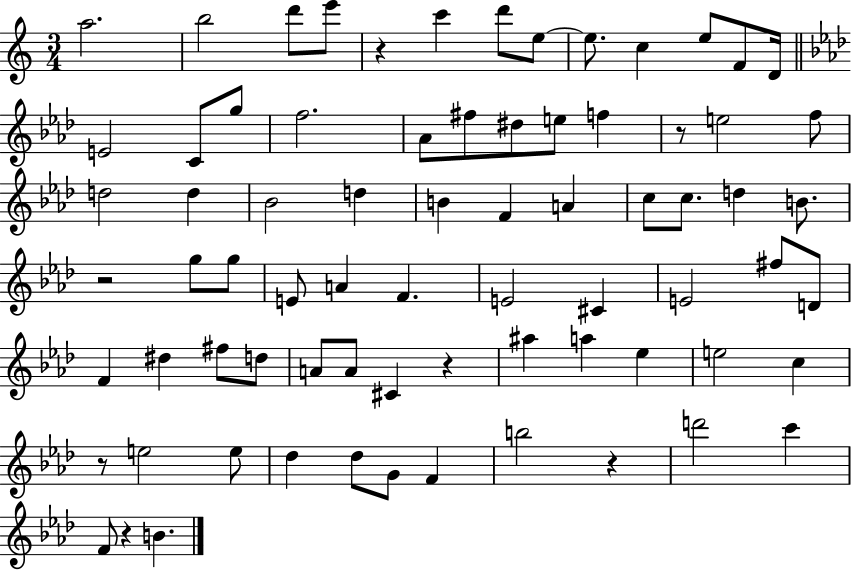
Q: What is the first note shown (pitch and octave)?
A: A5